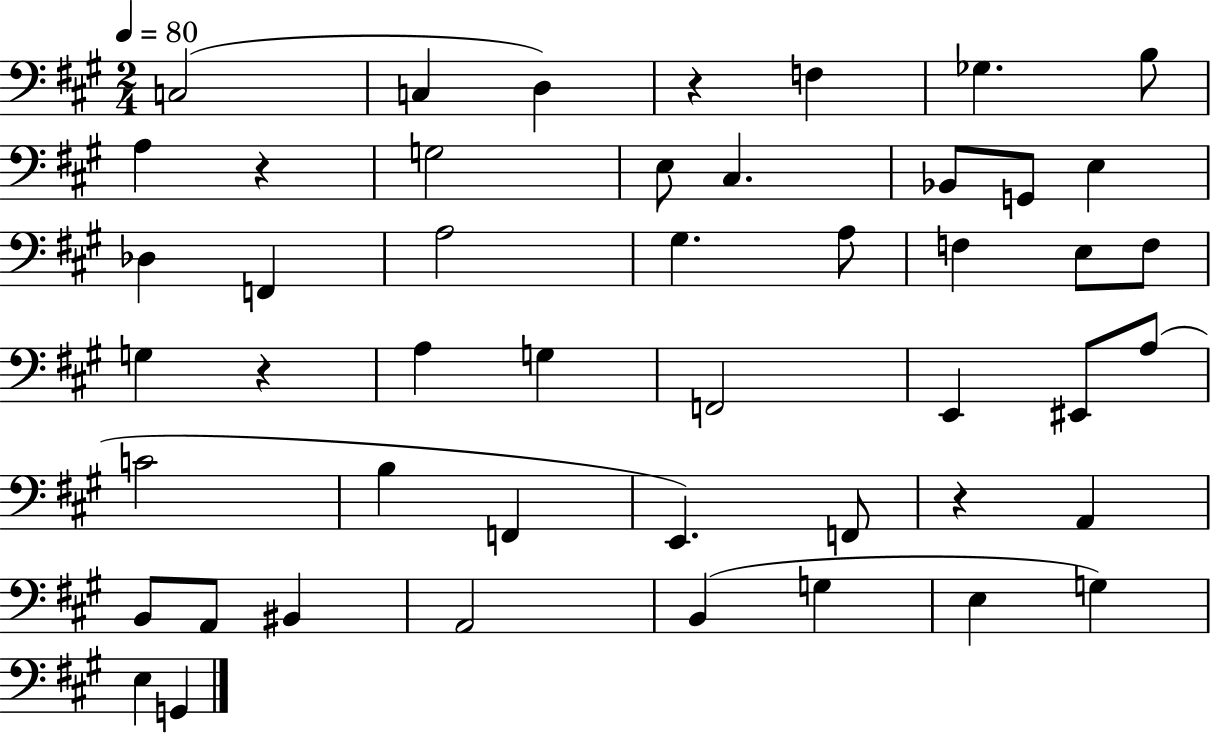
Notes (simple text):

C3/h C3/q D3/q R/q F3/q Gb3/q. B3/e A3/q R/q G3/h E3/e C#3/q. Bb2/e G2/e E3/q Db3/q F2/q A3/h G#3/q. A3/e F3/q E3/e F3/e G3/q R/q A3/q G3/q F2/h E2/q E#2/e A3/e C4/h B3/q F2/q E2/q. F2/e R/q A2/q B2/e A2/e B#2/q A2/h B2/q G3/q E3/q G3/q E3/q G2/q